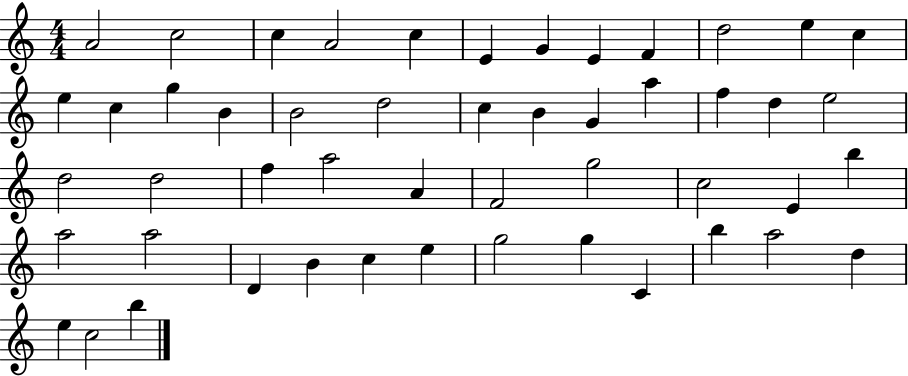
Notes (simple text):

A4/h C5/h C5/q A4/h C5/q E4/q G4/q E4/q F4/q D5/h E5/q C5/q E5/q C5/q G5/q B4/q B4/h D5/h C5/q B4/q G4/q A5/q F5/q D5/q E5/h D5/h D5/h F5/q A5/h A4/q F4/h G5/h C5/h E4/q B5/q A5/h A5/h D4/q B4/q C5/q E5/q G5/h G5/q C4/q B5/q A5/h D5/q E5/q C5/h B5/q